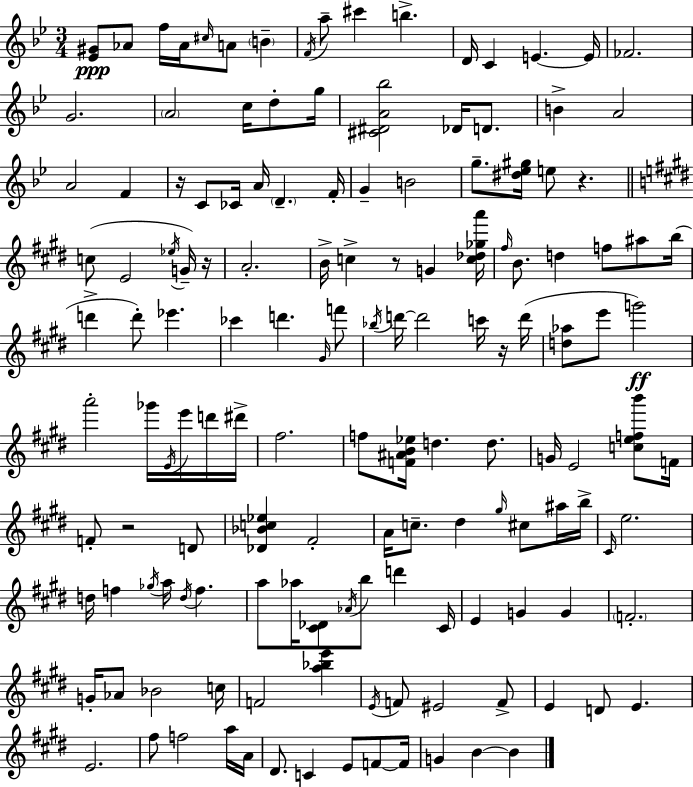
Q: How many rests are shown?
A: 6